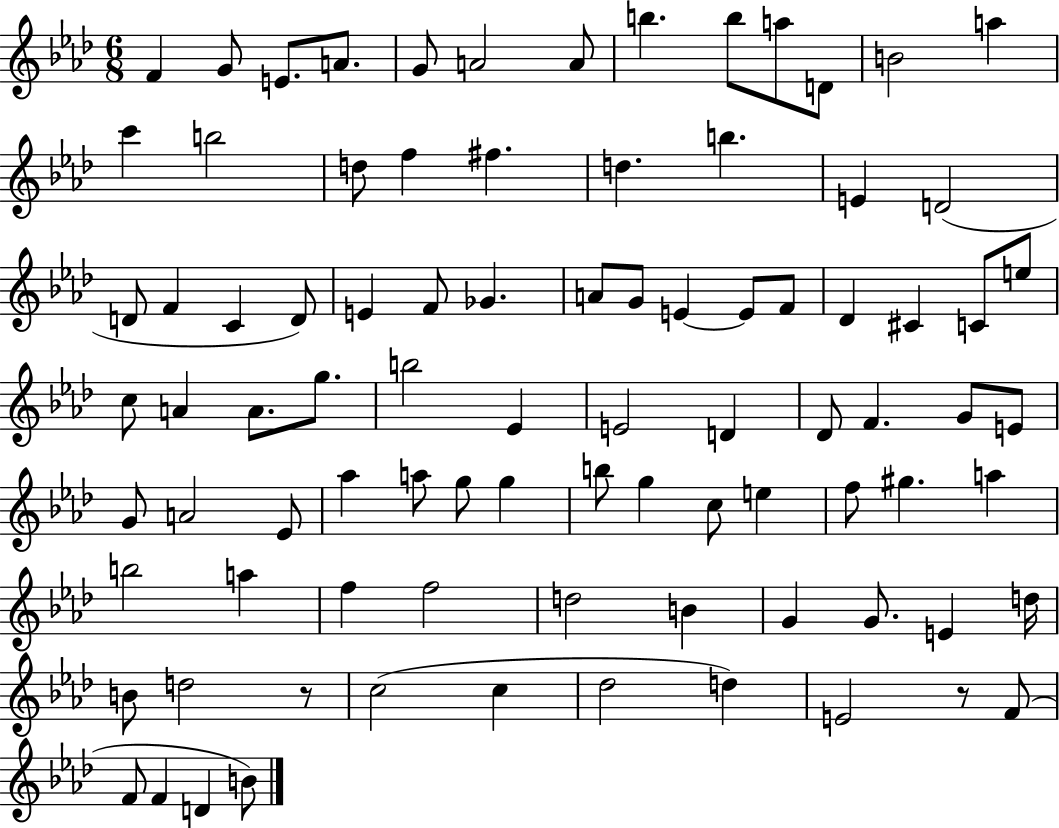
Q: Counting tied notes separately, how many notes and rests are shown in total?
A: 88